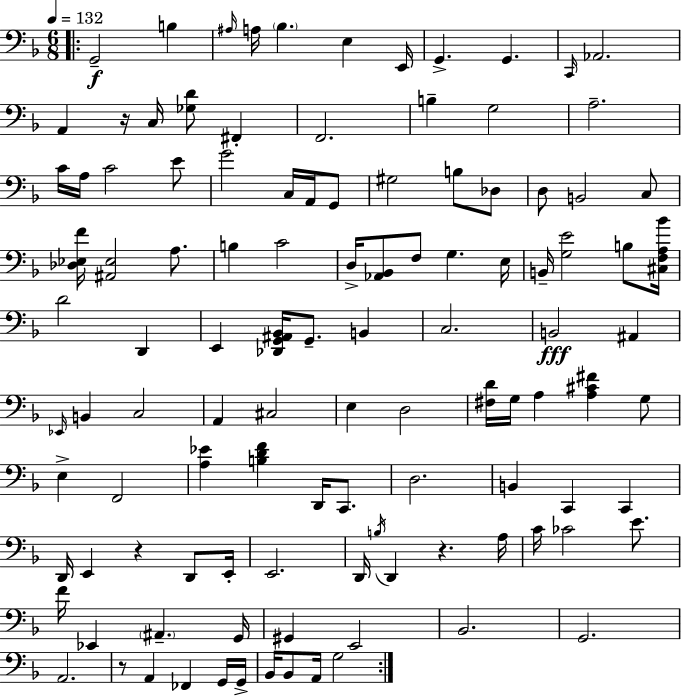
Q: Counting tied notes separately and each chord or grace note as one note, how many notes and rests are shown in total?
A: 111